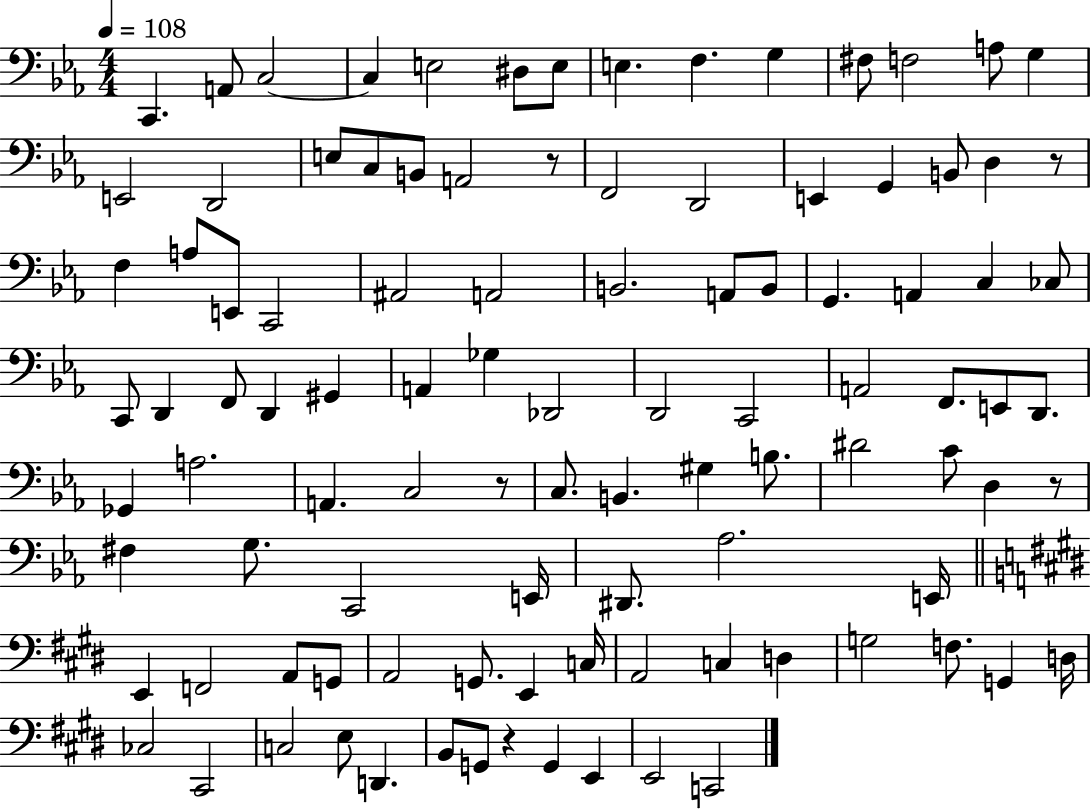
C2/q. A2/e C3/h C3/q E3/h D#3/e E3/e E3/q. F3/q. G3/q F#3/e F3/h A3/e G3/q E2/h D2/h E3/e C3/e B2/e A2/h R/e F2/h D2/h E2/q G2/q B2/e D3/q R/e F3/q A3/e E2/e C2/h A#2/h A2/h B2/h. A2/e B2/e G2/q. A2/q C3/q Cb3/e C2/e D2/q F2/e D2/q G#2/q A2/q Gb3/q Db2/h D2/h C2/h A2/h F2/e. E2/e D2/e. Gb2/q A3/h. A2/q. C3/h R/e C3/e. B2/q. G#3/q B3/e. D#4/h C4/e D3/q R/e F#3/q G3/e. C2/h E2/s D#2/e. Ab3/h. E2/s E2/q F2/h A2/e G2/e A2/h G2/e. E2/q C3/s A2/h C3/q D3/q G3/h F3/e. G2/q D3/s Cb3/h C#2/h C3/h E3/e D2/q. B2/e G2/e R/q G2/q E2/q E2/h C2/h